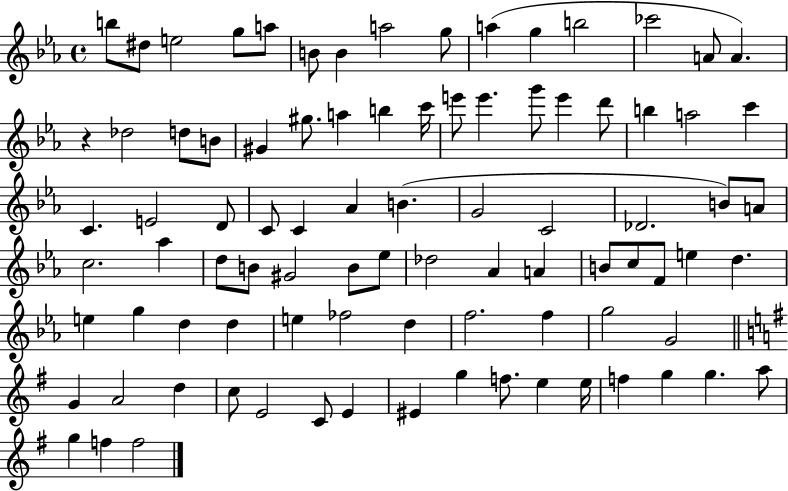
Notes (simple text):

B5/e D#5/e E5/h G5/e A5/e B4/e B4/q A5/h G5/e A5/q G5/q B5/h Cb6/h A4/e A4/q. R/q Db5/h D5/e B4/e G#4/q G#5/e. A5/q B5/q C6/s E6/e E6/q. G6/e E6/q D6/e B5/q A5/h C6/q C4/q. E4/h D4/e C4/e C4/q Ab4/q B4/q. G4/h C4/h Db4/h. B4/e A4/e C5/h. Ab5/q D5/e B4/e G#4/h B4/e Eb5/e Db5/h Ab4/q A4/q B4/e C5/e F4/e E5/q D5/q. E5/q G5/q D5/q D5/q E5/q Fb5/h D5/q F5/h. F5/q G5/h G4/h G4/q A4/h D5/q C5/e E4/h C4/e E4/q E#4/q G5/q F5/e. E5/q E5/s F5/q G5/q G5/q. A5/e G5/q F5/q F5/h